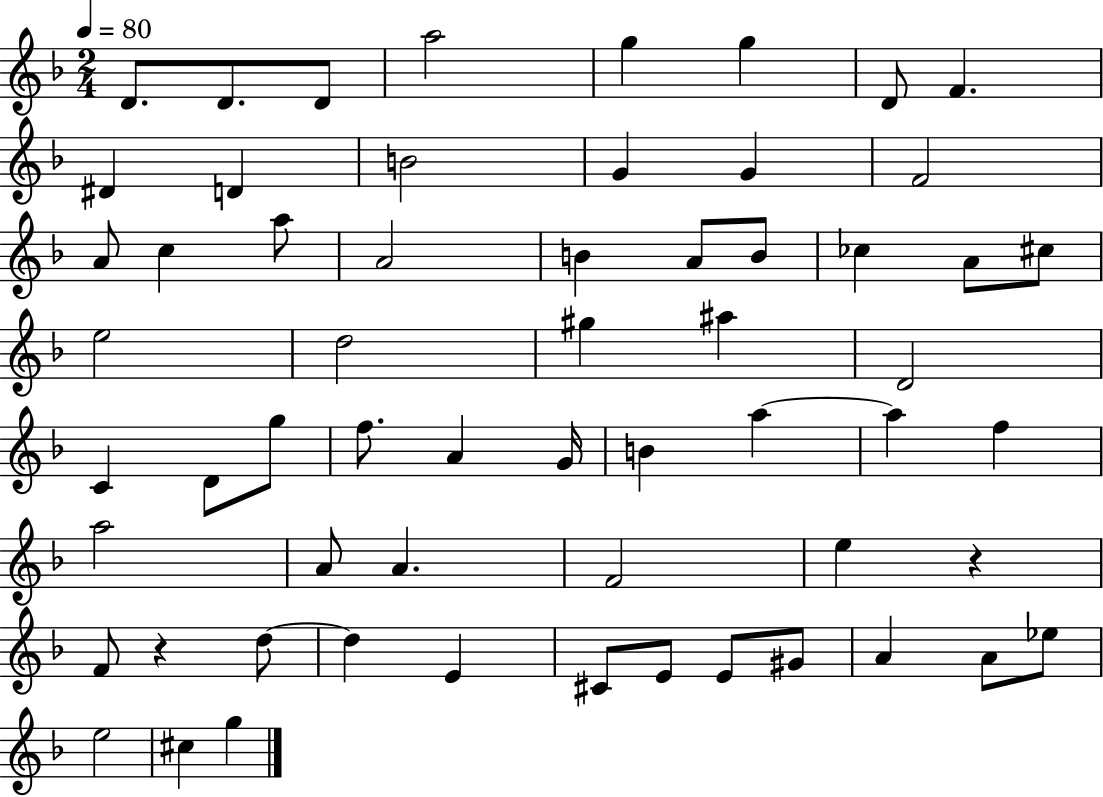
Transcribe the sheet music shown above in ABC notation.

X:1
T:
M:2/4
L:1/8
Q:1/4=80
K:F
D3/2 D3/2 D | a4 | g2 g2 | D F3 |
^D2 =D2 | =B4 | G2 G2 | F4 |
A c2 a | A4 | =B2 A =B | _c2 A ^c |
e4 | d4 | ^g2 ^a2 | D4 |
C2 D g | f3/2 A2 G/2 | =B2 a2- | a2 f2 |
a4 | A A3 | F4 | e2 z2 |
F z2 d- | d2 E2 | ^C E E ^G | A2 A _e |
e4 | ^c2 g2 |]